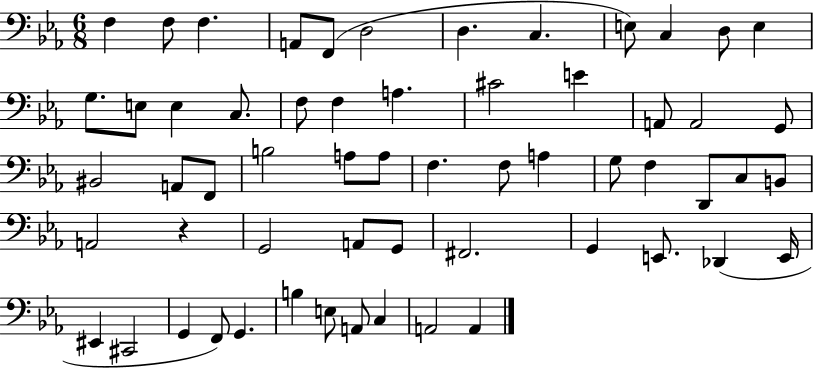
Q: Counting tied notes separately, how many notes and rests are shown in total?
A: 59